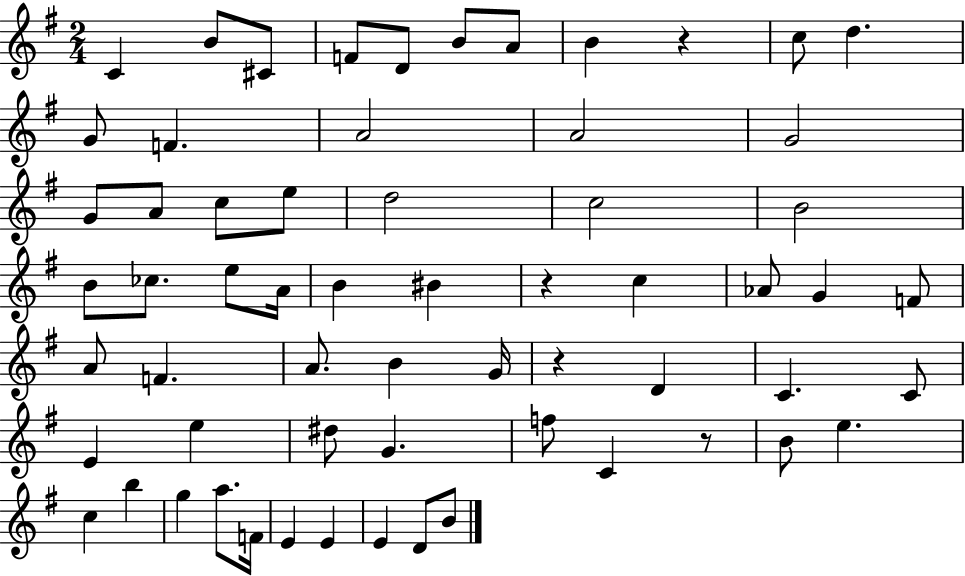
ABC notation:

X:1
T:
M:2/4
L:1/8
K:G
C2 B ^C | =F D B A | B2 z2 | c d3 |
G =F3 | A4 | A4 | G4 |
G A c e | d4 | c4 | B4 |
B _c3/2 e A/2 | B2 ^B2 | z2 c2 | _A G2 =F |
A =F3 | A3/2 B2 G/2 | z2 D2 | C3 C |
E2 e2 | ^d G3 | =f C2 z | B e3 |
c2 b2 | g2 a3/2 =F/2 | E2 E2 | E2 D B |]